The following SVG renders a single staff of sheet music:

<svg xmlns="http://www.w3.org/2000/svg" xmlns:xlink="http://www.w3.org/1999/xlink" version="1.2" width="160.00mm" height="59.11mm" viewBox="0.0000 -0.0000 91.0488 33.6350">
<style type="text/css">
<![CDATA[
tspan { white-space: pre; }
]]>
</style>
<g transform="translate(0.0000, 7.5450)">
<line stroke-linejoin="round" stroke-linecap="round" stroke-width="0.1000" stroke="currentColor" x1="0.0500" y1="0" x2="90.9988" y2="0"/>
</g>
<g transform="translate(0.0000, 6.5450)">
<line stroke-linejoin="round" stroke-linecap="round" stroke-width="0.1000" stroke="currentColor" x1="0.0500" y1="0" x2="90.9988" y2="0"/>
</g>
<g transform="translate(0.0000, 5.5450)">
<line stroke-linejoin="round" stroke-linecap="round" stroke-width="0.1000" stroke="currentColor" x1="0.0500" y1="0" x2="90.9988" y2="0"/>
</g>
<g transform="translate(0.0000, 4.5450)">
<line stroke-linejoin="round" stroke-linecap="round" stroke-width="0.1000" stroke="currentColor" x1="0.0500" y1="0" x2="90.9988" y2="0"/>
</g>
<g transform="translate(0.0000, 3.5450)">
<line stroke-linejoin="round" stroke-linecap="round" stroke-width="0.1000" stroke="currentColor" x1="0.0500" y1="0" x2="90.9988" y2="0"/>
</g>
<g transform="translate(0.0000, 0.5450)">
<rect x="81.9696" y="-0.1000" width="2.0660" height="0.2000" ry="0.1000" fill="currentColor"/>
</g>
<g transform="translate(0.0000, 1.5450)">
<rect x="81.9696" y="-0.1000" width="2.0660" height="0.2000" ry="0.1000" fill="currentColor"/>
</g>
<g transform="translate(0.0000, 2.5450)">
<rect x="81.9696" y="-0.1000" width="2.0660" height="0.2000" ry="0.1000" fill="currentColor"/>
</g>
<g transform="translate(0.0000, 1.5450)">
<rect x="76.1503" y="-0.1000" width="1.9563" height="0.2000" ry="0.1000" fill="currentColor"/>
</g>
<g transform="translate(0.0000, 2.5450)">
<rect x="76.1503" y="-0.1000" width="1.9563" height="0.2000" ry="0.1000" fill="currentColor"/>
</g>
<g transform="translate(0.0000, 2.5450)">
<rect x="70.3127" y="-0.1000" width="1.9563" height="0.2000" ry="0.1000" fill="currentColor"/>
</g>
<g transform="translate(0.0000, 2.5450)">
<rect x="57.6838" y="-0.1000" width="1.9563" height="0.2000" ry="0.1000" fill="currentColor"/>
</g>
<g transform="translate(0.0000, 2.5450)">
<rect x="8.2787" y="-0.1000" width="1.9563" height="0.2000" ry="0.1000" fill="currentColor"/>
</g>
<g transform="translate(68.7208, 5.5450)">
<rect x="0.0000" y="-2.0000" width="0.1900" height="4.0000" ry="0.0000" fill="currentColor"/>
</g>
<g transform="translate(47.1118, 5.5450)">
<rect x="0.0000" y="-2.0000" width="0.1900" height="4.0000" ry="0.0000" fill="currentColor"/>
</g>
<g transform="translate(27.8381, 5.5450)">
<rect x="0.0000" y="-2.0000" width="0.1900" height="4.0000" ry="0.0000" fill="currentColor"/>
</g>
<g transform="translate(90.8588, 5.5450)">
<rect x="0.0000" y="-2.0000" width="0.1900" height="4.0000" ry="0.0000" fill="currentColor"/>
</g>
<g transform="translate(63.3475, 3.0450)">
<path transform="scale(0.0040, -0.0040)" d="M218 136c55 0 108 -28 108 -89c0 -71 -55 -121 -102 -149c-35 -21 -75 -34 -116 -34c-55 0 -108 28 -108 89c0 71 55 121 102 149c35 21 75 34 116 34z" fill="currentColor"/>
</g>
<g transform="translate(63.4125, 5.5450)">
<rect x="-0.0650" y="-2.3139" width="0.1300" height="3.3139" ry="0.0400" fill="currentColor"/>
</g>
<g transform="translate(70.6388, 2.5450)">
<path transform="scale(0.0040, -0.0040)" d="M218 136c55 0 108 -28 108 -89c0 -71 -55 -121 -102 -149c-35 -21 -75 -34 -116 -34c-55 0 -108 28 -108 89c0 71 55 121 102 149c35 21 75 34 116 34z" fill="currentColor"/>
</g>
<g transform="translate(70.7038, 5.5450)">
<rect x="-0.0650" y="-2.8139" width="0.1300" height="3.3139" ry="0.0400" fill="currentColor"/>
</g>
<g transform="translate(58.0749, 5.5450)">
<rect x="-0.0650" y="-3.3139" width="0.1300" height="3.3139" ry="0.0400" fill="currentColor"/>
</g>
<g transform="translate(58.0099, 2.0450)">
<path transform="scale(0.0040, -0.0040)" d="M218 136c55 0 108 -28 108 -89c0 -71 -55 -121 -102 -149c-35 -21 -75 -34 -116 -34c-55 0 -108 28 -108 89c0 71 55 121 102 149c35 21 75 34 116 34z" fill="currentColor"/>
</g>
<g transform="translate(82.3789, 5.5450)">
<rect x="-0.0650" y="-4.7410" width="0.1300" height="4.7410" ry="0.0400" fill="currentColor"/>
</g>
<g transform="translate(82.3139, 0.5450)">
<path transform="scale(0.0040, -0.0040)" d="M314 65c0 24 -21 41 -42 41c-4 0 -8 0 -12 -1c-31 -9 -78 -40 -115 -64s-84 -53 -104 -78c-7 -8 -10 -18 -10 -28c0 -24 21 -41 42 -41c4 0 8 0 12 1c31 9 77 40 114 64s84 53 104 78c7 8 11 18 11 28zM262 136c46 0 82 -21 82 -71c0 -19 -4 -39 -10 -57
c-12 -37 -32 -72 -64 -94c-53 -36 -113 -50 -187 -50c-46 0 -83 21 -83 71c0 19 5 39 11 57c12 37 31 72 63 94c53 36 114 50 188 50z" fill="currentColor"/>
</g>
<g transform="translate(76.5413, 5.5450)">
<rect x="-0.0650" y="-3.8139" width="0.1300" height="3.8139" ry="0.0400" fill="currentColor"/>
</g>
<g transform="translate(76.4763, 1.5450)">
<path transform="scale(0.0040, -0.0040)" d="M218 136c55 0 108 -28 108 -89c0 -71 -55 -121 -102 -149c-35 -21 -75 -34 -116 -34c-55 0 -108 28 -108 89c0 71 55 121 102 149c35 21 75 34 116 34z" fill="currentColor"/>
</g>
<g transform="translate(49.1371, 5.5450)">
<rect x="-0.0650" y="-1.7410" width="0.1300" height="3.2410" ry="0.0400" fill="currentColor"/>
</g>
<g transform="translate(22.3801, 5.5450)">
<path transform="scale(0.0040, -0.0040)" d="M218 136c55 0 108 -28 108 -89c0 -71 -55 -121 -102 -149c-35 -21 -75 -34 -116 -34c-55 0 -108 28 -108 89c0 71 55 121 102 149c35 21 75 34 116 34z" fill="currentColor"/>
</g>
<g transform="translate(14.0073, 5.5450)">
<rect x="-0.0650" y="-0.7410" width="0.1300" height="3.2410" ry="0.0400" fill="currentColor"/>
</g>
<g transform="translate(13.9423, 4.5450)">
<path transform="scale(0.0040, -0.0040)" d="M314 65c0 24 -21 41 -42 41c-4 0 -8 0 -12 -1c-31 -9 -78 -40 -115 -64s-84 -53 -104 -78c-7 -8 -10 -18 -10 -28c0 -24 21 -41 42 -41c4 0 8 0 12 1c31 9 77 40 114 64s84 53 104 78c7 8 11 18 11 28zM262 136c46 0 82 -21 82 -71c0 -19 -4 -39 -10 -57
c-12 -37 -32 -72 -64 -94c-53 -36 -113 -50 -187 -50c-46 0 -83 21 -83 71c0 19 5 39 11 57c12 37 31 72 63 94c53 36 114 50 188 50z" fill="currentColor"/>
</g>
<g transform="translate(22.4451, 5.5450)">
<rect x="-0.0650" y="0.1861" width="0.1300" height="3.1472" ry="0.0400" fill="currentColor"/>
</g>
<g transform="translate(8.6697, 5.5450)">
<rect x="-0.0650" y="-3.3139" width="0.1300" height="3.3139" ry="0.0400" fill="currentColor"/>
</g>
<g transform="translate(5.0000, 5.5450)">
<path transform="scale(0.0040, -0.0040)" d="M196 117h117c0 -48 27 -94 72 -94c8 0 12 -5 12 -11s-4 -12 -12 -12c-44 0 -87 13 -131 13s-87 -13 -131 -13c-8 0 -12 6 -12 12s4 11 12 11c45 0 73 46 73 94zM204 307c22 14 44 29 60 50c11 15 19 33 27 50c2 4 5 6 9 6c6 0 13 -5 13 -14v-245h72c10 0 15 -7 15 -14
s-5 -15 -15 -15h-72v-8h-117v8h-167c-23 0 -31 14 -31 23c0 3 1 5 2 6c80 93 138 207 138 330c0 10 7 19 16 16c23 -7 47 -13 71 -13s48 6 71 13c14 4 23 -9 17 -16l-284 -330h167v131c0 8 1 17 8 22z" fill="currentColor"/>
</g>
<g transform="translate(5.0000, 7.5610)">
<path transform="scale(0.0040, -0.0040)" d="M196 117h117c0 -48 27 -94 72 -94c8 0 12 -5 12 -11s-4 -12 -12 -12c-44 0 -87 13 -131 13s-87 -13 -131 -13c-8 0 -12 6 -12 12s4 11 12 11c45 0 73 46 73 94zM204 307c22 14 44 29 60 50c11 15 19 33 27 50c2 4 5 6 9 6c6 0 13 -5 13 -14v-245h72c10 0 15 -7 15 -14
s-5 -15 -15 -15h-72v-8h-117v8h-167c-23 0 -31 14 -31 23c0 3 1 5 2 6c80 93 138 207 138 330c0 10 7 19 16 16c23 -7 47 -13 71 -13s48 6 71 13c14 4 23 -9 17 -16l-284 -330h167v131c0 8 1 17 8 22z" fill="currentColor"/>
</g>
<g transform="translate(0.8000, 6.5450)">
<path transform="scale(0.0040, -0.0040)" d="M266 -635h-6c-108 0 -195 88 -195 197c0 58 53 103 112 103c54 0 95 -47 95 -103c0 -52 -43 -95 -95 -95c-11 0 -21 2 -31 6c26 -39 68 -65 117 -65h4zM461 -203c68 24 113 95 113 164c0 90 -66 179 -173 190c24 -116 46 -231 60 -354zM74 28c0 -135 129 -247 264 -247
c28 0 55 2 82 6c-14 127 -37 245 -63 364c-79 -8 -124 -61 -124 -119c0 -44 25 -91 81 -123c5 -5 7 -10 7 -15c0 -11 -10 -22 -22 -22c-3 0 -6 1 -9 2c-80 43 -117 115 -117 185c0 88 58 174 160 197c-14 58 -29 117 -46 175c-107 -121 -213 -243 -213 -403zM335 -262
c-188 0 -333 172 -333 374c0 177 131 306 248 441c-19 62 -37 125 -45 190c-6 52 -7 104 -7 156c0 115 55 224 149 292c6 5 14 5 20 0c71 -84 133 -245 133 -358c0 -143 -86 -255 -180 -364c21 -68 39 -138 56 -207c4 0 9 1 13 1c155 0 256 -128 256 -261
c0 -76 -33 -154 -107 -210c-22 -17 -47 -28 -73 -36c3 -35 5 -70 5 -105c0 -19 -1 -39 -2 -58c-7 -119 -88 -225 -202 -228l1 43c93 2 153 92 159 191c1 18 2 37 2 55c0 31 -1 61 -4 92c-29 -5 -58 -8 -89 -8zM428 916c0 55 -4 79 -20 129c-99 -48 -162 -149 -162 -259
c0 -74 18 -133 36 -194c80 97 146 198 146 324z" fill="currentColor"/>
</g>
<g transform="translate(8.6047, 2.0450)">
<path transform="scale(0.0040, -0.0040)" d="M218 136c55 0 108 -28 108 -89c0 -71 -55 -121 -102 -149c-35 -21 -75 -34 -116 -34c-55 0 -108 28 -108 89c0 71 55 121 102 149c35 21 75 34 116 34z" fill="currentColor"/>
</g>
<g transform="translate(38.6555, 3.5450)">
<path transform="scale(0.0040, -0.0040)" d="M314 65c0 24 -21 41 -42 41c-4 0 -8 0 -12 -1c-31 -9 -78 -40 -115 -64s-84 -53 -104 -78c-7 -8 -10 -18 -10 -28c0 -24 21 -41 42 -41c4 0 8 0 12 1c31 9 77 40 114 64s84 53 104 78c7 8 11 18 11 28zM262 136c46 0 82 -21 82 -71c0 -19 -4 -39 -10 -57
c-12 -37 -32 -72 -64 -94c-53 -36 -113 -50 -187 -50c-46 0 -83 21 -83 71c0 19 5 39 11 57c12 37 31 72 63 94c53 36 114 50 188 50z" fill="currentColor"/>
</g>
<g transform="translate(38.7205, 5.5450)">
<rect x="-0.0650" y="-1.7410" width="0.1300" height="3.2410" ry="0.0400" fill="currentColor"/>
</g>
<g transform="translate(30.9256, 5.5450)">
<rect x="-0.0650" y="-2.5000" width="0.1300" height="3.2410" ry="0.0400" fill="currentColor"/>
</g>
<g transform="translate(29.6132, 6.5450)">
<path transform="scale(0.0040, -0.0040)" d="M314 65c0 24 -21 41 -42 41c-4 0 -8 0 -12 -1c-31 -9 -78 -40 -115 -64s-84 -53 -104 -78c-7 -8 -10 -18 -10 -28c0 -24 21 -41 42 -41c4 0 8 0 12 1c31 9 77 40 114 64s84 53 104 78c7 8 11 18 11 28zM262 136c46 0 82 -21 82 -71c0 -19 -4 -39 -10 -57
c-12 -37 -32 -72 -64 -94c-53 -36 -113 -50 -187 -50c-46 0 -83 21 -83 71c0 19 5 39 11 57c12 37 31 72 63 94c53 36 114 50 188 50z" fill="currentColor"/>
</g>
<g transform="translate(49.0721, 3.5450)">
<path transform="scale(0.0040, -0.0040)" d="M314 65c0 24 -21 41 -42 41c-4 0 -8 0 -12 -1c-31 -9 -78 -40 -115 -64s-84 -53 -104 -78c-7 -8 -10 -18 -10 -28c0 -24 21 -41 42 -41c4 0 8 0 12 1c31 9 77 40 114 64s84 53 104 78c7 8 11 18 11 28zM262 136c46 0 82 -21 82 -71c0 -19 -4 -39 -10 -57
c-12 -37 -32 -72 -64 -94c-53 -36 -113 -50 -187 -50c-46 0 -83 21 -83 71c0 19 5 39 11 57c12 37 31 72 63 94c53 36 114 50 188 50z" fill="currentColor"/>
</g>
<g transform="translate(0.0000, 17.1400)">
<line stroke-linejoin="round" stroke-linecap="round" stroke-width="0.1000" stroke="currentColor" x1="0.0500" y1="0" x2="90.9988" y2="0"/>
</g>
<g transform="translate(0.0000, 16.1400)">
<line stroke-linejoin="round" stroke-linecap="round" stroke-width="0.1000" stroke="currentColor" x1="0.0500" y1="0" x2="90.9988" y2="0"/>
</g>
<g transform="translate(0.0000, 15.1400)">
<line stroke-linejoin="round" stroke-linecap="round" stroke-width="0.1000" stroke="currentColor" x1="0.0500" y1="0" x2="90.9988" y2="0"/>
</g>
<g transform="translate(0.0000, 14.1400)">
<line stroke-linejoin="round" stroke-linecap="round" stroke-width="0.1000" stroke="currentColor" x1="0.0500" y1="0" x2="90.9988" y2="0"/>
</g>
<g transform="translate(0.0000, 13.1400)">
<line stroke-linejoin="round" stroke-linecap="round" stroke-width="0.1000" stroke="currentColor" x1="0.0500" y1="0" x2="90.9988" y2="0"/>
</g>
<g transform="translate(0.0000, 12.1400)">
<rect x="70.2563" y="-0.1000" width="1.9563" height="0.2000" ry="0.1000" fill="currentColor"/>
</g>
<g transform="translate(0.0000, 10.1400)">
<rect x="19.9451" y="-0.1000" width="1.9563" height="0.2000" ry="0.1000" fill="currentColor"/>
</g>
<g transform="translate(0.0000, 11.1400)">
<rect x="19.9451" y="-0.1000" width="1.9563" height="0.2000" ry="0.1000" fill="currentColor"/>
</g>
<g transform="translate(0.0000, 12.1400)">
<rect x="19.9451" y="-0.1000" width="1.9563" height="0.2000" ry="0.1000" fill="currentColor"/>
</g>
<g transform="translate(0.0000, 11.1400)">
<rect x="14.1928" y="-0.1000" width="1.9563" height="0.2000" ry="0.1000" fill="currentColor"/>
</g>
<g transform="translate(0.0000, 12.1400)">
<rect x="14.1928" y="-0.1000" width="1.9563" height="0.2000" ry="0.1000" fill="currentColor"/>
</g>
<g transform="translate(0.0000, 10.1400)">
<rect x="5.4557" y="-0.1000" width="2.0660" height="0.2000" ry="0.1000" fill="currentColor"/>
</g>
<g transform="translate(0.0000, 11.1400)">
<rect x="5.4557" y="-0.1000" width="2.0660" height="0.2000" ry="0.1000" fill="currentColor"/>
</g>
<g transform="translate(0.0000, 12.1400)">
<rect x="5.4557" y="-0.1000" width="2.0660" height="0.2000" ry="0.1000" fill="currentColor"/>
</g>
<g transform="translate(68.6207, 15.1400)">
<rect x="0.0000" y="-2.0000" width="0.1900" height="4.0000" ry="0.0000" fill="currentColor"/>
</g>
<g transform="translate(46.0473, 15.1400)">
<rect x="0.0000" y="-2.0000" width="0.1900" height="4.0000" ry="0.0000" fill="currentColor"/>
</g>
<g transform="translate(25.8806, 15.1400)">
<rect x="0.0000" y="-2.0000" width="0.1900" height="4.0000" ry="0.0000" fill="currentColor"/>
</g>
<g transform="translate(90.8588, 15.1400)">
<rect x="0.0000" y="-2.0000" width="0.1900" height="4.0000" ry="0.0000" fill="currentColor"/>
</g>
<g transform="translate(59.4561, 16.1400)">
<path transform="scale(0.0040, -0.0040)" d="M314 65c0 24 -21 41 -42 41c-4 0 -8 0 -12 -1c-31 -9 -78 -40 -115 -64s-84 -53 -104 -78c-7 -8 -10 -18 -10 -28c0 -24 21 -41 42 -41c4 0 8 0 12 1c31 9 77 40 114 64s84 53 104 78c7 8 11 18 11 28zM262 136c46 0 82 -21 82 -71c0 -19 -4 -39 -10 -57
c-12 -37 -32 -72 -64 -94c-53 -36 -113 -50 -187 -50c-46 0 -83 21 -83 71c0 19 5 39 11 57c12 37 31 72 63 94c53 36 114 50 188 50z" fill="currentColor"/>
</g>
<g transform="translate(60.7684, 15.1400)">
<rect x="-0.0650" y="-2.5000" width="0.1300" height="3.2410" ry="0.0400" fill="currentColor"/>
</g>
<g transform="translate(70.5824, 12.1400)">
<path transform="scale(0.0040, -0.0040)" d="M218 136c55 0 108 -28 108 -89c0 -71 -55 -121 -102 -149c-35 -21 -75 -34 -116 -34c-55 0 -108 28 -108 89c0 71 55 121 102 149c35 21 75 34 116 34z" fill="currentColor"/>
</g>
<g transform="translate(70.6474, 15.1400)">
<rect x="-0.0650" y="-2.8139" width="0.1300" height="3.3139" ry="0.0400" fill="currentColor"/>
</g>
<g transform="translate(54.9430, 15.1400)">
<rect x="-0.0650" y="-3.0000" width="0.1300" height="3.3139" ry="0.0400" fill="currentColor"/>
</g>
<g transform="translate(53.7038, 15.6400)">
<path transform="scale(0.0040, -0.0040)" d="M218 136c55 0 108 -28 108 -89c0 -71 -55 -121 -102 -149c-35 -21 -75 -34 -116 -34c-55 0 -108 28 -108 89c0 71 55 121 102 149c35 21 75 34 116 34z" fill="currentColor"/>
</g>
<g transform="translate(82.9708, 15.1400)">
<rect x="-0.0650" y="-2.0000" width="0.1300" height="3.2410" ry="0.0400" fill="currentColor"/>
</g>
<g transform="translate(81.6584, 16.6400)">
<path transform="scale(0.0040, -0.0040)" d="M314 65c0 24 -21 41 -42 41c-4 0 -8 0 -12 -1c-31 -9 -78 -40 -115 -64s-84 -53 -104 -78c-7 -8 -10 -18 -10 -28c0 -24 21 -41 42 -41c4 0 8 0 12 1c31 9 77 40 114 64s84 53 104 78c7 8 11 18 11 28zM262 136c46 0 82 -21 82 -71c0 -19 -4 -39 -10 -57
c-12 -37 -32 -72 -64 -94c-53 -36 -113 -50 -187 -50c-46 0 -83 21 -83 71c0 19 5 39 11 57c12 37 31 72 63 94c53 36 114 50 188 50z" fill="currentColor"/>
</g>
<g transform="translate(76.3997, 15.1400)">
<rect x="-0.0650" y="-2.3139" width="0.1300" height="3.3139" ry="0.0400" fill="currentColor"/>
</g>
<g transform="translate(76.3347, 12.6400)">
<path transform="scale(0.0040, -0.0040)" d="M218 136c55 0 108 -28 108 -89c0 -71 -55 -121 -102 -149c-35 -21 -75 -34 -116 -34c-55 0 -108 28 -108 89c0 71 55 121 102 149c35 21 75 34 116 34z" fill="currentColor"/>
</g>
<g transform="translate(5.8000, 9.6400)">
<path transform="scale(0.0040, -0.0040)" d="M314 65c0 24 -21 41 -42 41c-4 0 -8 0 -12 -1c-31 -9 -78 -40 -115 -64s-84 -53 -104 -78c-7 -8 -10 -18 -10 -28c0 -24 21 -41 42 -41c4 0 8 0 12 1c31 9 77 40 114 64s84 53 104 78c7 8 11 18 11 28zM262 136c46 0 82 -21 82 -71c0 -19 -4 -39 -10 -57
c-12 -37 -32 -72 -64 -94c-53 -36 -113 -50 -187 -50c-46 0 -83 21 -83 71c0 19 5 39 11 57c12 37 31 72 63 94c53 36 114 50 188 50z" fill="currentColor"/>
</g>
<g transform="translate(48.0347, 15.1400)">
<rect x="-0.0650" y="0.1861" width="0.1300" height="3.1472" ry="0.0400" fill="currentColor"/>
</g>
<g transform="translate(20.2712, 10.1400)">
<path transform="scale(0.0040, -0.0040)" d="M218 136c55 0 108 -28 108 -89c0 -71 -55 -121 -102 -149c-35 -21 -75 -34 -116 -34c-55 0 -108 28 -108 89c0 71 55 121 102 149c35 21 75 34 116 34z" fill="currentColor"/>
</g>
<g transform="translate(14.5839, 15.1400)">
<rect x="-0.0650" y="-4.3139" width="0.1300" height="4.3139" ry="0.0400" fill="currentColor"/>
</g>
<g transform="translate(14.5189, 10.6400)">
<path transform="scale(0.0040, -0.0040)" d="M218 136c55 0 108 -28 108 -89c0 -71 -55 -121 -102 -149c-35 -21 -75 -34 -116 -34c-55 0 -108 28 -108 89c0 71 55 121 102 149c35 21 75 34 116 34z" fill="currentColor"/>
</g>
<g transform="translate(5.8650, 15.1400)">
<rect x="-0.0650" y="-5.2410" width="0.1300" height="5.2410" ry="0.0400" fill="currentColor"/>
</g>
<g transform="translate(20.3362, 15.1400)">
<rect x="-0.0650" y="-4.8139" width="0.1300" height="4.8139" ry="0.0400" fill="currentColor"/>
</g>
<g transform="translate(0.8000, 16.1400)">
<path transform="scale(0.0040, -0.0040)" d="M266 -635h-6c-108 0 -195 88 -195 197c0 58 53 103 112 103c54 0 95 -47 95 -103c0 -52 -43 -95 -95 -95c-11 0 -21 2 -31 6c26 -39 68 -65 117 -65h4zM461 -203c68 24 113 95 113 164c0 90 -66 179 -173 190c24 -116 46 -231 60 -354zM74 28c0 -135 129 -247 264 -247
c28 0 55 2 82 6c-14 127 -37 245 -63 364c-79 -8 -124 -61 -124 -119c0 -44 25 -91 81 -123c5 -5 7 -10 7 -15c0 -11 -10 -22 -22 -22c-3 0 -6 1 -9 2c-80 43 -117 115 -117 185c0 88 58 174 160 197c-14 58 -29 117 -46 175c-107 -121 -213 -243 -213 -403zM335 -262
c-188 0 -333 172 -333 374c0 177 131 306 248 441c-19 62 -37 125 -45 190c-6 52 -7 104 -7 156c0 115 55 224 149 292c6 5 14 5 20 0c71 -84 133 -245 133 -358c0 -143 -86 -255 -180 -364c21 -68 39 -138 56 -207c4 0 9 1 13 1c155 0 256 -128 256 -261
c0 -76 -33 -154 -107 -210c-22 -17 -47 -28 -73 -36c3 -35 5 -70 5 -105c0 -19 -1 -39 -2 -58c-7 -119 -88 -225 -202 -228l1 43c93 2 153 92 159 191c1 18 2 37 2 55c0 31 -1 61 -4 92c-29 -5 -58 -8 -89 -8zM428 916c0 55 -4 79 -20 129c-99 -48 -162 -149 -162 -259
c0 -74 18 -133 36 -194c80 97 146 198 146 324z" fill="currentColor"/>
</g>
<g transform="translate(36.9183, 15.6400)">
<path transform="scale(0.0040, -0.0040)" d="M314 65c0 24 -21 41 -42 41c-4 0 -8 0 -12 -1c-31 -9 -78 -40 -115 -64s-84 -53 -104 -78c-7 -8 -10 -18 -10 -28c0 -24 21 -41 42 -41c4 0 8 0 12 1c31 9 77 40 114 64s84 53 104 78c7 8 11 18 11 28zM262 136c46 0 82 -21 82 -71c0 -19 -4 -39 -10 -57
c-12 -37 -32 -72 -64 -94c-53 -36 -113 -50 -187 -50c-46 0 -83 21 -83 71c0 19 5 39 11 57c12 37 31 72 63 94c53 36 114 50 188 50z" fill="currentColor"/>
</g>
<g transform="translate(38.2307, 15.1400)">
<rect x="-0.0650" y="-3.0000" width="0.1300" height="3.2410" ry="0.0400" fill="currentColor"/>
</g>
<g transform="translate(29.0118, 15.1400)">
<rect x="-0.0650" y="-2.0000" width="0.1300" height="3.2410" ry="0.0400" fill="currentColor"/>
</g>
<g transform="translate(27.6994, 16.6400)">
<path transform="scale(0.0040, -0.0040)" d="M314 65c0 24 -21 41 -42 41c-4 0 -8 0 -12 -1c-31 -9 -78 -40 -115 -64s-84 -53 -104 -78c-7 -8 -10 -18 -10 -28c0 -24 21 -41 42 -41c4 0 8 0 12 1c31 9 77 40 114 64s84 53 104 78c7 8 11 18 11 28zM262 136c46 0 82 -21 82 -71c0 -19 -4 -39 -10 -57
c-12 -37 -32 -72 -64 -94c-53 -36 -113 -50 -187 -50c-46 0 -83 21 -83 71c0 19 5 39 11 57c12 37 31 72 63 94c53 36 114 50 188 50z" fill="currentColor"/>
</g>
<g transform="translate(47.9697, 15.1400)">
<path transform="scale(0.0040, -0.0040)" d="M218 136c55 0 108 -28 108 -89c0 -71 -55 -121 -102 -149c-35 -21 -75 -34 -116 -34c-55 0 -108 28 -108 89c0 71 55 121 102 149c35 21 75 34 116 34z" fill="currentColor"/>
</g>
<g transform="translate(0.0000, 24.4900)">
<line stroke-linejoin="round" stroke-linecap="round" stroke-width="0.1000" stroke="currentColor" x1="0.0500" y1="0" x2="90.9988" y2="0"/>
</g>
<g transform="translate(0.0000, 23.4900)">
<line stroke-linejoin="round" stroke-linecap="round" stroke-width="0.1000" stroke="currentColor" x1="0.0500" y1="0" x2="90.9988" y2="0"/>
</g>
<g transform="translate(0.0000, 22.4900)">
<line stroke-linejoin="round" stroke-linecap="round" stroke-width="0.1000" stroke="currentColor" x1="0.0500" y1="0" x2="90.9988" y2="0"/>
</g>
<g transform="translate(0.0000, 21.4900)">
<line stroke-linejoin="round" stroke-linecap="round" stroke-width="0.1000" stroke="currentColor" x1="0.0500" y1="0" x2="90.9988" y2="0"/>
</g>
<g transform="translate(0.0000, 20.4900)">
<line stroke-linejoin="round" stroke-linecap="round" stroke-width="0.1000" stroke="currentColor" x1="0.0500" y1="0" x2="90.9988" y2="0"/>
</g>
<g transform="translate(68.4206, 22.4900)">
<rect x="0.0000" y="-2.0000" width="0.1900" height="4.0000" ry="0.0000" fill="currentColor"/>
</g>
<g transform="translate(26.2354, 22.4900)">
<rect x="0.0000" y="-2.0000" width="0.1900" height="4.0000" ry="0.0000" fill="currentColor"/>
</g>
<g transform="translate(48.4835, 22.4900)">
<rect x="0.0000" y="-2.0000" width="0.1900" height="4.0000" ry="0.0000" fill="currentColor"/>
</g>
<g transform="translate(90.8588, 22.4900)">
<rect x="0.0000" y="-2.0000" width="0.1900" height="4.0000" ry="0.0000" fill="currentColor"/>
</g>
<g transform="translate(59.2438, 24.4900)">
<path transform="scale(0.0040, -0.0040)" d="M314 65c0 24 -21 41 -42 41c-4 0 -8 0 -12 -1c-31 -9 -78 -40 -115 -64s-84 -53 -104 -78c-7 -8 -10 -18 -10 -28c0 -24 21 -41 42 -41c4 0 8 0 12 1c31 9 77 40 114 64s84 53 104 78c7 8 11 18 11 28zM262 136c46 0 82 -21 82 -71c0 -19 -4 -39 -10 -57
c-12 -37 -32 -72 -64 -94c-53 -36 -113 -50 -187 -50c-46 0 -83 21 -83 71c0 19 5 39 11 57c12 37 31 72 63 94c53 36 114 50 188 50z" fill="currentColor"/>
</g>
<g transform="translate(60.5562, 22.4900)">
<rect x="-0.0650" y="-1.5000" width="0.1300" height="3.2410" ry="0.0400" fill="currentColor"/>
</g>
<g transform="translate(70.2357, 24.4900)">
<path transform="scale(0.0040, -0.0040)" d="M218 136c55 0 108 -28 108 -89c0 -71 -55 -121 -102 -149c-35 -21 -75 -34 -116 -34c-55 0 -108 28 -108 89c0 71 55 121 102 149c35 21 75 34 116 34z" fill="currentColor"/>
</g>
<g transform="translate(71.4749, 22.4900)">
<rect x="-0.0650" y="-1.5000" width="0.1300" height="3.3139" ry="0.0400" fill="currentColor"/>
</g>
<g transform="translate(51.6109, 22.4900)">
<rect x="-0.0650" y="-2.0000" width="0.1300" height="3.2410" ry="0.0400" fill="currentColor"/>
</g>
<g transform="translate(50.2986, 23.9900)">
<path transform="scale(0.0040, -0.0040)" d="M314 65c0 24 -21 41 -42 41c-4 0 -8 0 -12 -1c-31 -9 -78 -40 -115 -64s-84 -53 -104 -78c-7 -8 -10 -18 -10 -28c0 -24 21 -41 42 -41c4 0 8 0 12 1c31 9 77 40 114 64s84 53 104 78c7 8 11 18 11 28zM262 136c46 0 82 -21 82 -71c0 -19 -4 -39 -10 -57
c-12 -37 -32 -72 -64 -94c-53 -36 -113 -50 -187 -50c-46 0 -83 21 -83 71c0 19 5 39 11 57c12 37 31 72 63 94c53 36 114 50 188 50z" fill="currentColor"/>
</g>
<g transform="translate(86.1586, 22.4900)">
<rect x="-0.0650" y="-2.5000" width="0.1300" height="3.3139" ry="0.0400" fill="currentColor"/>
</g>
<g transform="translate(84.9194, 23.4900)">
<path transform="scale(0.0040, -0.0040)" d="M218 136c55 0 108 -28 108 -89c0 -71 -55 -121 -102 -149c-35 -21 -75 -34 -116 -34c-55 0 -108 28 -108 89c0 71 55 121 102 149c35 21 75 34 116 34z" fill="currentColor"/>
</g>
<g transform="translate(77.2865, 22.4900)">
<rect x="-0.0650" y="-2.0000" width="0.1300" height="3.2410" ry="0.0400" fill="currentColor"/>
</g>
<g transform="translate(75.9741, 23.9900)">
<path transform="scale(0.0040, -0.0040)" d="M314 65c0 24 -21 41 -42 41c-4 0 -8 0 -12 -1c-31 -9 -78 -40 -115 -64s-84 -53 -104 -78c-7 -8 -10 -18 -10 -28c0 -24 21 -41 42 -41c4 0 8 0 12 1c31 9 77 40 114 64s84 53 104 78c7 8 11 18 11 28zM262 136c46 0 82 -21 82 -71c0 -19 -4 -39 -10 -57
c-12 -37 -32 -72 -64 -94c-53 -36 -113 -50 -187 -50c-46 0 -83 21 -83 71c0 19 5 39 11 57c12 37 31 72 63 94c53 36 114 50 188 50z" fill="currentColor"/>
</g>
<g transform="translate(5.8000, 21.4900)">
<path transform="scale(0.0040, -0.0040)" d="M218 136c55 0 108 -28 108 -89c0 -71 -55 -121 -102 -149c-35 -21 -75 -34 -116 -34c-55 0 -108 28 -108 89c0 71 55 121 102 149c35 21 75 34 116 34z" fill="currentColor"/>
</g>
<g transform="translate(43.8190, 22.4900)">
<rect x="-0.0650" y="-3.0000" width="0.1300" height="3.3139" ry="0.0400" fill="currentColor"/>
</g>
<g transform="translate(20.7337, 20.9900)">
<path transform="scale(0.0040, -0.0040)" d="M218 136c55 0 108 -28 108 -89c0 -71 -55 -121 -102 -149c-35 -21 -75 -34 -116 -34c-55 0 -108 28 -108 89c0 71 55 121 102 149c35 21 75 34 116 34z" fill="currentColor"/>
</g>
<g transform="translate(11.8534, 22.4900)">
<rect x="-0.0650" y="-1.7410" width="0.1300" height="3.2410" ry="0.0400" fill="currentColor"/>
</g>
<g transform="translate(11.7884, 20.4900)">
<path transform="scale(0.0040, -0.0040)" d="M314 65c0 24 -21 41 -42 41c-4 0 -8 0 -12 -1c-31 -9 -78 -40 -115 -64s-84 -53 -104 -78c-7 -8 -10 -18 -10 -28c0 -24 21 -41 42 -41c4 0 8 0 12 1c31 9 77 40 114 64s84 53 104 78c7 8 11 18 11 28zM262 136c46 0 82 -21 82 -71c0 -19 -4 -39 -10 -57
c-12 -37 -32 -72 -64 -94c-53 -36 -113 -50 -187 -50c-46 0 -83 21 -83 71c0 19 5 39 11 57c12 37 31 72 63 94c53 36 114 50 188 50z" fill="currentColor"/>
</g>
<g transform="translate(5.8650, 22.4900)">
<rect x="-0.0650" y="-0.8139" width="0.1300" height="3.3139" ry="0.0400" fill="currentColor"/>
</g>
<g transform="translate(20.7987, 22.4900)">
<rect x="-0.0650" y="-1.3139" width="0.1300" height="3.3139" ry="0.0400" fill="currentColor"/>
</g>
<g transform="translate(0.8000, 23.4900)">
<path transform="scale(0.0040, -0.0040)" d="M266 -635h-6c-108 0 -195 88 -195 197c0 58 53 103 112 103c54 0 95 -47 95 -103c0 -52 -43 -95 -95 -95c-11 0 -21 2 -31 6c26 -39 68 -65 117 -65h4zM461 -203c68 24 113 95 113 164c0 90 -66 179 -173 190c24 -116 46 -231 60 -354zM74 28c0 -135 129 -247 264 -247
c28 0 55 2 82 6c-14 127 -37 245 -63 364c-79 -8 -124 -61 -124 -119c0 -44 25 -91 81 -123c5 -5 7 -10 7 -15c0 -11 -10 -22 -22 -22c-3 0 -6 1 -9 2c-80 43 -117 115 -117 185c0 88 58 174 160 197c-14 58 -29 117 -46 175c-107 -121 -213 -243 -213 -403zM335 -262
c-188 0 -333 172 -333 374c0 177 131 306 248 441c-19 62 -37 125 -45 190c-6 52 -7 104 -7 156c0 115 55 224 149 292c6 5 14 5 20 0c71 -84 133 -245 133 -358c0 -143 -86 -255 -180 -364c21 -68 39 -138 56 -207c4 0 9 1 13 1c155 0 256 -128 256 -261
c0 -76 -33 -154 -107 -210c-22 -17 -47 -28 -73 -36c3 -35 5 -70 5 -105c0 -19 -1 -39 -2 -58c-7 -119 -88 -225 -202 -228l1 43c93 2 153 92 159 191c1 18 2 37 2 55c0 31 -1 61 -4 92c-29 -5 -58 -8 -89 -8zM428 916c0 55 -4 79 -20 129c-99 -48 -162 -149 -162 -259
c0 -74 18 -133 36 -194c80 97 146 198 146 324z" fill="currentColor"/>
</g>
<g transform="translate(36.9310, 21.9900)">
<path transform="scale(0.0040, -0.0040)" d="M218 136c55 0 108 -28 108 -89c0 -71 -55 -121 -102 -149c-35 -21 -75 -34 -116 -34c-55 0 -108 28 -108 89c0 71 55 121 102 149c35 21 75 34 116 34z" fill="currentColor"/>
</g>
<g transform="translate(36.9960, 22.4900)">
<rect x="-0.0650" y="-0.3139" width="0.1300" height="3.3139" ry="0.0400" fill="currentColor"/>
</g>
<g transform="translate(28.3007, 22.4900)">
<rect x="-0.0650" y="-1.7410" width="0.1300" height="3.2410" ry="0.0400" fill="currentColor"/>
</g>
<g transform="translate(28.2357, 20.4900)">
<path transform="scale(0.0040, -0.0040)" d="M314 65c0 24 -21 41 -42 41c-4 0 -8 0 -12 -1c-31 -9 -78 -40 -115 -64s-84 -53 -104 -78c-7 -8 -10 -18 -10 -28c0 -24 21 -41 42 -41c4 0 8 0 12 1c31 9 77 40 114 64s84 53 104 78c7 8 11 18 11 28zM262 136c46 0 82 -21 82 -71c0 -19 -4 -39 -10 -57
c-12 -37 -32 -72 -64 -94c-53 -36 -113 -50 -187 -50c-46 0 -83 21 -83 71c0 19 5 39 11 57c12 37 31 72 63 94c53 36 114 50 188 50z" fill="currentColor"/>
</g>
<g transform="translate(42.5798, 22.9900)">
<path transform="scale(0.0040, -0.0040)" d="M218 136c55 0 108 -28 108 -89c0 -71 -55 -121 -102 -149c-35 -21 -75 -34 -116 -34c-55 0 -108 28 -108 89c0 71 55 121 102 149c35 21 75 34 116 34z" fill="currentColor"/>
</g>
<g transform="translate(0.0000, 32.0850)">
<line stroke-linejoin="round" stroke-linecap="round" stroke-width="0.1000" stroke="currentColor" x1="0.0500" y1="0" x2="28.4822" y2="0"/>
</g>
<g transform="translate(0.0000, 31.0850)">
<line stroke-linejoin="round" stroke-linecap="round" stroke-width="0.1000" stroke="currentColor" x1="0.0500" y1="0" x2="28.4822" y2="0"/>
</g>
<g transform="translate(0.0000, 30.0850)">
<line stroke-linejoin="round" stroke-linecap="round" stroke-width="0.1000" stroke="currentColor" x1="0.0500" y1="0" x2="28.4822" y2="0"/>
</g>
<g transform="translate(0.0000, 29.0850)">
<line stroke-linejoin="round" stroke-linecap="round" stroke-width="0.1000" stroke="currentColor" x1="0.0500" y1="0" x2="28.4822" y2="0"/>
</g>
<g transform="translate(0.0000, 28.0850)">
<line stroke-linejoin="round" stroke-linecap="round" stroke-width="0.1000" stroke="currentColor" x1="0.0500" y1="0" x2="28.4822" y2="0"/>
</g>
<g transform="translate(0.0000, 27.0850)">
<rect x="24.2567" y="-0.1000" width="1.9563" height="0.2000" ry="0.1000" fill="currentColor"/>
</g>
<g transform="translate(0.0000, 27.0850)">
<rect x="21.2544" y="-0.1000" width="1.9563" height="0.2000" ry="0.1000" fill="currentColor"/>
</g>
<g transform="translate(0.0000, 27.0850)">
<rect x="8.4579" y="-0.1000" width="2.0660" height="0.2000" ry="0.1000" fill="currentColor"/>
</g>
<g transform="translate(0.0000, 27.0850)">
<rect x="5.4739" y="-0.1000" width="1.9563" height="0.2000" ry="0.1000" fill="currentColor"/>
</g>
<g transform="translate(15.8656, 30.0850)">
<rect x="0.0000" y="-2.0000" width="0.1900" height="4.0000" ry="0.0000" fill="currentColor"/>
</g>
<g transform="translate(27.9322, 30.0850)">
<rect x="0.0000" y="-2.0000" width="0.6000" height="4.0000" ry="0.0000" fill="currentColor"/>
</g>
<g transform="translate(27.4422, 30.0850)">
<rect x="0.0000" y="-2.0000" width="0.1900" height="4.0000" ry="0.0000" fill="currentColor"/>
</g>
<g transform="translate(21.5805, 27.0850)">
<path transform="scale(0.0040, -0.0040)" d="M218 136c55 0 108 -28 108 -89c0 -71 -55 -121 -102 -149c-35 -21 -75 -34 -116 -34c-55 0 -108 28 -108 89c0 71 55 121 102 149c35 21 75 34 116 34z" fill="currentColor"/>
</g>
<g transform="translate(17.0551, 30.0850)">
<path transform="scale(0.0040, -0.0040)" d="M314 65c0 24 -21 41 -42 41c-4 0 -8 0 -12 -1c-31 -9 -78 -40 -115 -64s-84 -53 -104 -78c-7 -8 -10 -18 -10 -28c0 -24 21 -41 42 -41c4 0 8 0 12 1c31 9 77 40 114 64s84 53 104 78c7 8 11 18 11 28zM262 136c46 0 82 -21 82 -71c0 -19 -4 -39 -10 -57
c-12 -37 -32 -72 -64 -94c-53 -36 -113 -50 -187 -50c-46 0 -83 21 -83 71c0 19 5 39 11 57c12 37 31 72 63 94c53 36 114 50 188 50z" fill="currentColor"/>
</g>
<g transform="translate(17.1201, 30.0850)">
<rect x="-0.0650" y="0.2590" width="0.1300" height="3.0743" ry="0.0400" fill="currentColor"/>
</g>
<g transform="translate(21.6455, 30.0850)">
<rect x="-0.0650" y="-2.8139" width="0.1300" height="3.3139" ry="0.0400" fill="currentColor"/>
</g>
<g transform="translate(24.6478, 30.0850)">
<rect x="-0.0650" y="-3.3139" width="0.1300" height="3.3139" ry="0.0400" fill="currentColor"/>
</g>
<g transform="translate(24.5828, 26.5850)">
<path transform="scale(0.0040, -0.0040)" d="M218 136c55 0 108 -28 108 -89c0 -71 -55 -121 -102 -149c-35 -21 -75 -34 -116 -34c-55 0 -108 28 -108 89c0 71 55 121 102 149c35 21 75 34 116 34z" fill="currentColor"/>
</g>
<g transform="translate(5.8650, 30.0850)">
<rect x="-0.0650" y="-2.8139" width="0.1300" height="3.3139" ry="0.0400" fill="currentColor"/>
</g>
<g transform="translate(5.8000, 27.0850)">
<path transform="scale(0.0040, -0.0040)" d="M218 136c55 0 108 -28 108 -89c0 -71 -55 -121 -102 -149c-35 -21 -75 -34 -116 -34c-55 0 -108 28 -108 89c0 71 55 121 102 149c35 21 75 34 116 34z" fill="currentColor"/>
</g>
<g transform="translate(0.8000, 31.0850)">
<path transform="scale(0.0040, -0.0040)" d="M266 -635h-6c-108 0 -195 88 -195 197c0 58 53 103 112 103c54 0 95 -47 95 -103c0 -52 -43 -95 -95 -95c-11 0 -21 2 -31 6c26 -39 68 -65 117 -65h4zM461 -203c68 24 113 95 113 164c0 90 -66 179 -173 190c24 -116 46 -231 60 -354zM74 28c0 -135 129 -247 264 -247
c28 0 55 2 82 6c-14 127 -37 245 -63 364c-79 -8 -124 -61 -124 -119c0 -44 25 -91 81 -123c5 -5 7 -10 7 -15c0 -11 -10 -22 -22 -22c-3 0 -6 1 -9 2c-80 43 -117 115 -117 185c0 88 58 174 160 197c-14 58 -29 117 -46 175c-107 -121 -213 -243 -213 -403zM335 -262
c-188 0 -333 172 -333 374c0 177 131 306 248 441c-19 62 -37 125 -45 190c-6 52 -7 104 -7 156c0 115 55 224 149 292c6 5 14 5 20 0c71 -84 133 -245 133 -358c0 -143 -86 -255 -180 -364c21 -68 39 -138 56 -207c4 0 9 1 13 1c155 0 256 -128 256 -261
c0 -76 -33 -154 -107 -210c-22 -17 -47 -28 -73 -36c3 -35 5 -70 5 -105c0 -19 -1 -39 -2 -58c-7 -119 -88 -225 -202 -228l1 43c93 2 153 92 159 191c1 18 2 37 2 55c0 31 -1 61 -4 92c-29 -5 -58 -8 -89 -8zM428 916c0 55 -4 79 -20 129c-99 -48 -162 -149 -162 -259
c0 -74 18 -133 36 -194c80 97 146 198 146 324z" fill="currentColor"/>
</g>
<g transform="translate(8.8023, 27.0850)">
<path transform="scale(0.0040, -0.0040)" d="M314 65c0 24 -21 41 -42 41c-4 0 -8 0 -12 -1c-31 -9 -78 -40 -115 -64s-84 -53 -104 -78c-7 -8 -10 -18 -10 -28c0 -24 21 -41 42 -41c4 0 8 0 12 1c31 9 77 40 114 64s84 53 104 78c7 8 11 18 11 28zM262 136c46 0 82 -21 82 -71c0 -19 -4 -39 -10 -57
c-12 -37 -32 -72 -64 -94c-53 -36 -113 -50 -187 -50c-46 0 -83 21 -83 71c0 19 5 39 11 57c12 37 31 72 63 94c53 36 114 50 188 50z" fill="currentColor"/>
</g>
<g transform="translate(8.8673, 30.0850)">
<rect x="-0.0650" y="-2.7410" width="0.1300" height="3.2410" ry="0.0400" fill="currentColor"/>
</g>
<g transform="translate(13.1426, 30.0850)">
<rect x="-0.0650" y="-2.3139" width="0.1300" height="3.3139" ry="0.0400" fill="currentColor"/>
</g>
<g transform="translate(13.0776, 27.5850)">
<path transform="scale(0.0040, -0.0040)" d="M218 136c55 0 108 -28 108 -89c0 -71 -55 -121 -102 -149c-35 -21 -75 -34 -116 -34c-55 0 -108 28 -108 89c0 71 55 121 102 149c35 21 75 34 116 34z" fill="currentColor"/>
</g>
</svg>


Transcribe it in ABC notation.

X:1
T:
M:4/4
L:1/8
K:C
b2 d4 B2 | G4 f4 | f4 b2 g2 | a2 c'2 e'4 |
f'4 d'2 e'2 | F4 A4 | B2 A2 G4 | a2 g2 F4 |
d2 f4 e2 | f4 c2 A2 | F4 E4 | E2 F4 G2 |
a2 a4 g2 | B4 a2 b2 |]